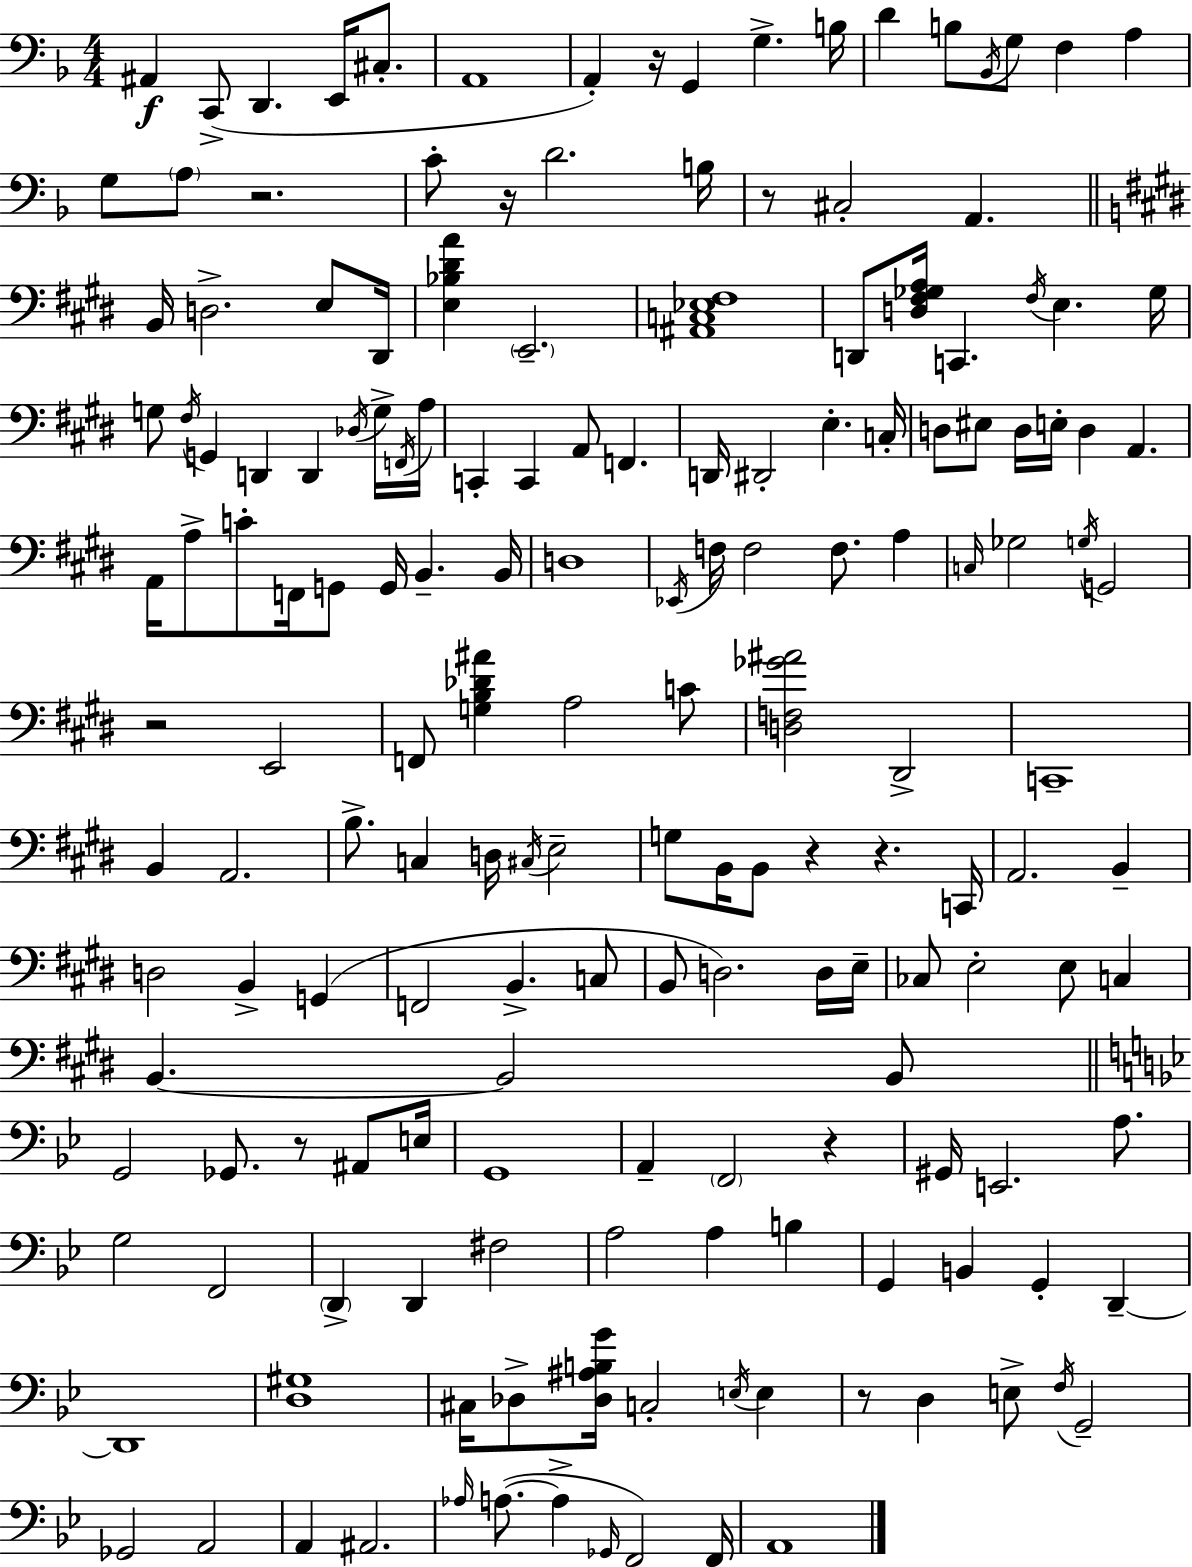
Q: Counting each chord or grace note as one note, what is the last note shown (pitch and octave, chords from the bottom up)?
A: A2